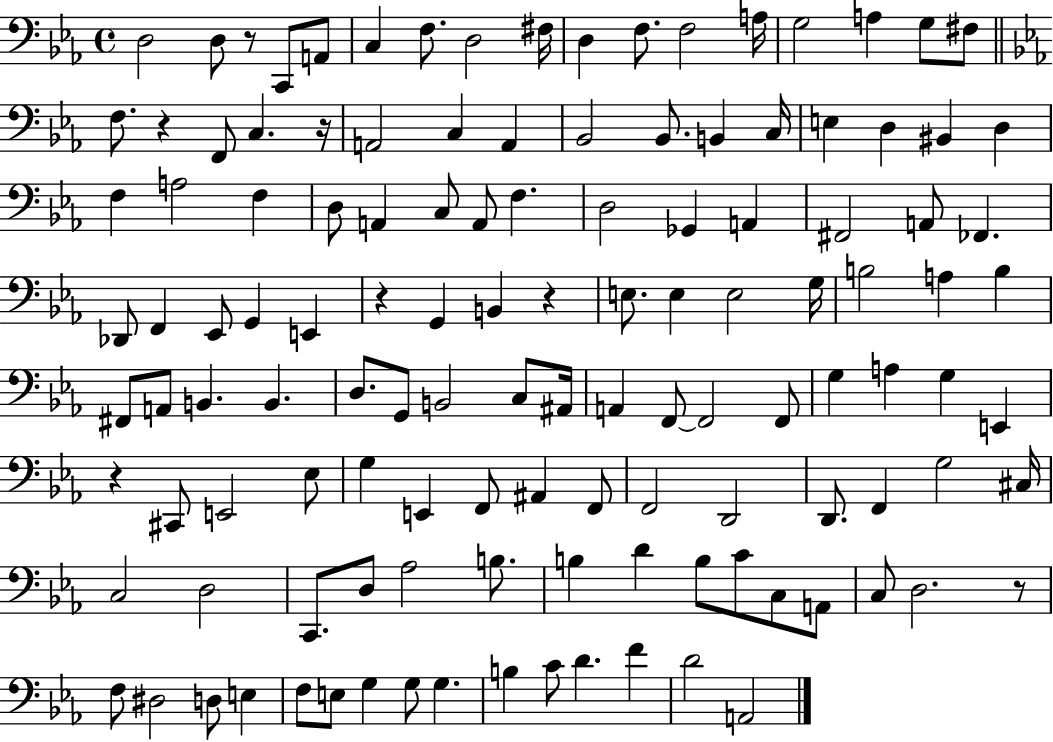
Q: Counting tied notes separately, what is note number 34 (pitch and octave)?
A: D3